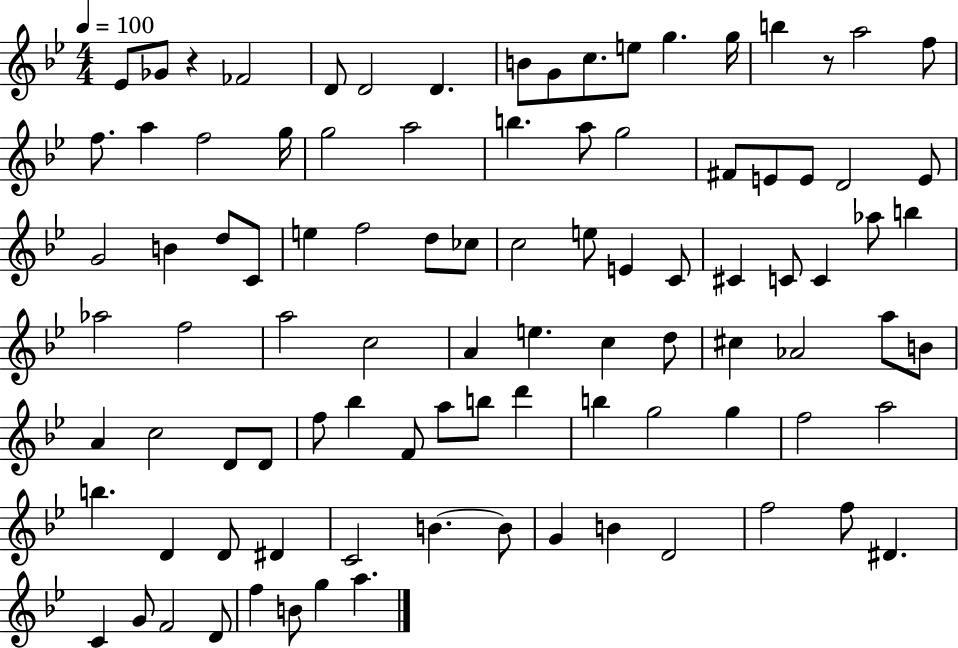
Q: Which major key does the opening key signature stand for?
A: Bb major